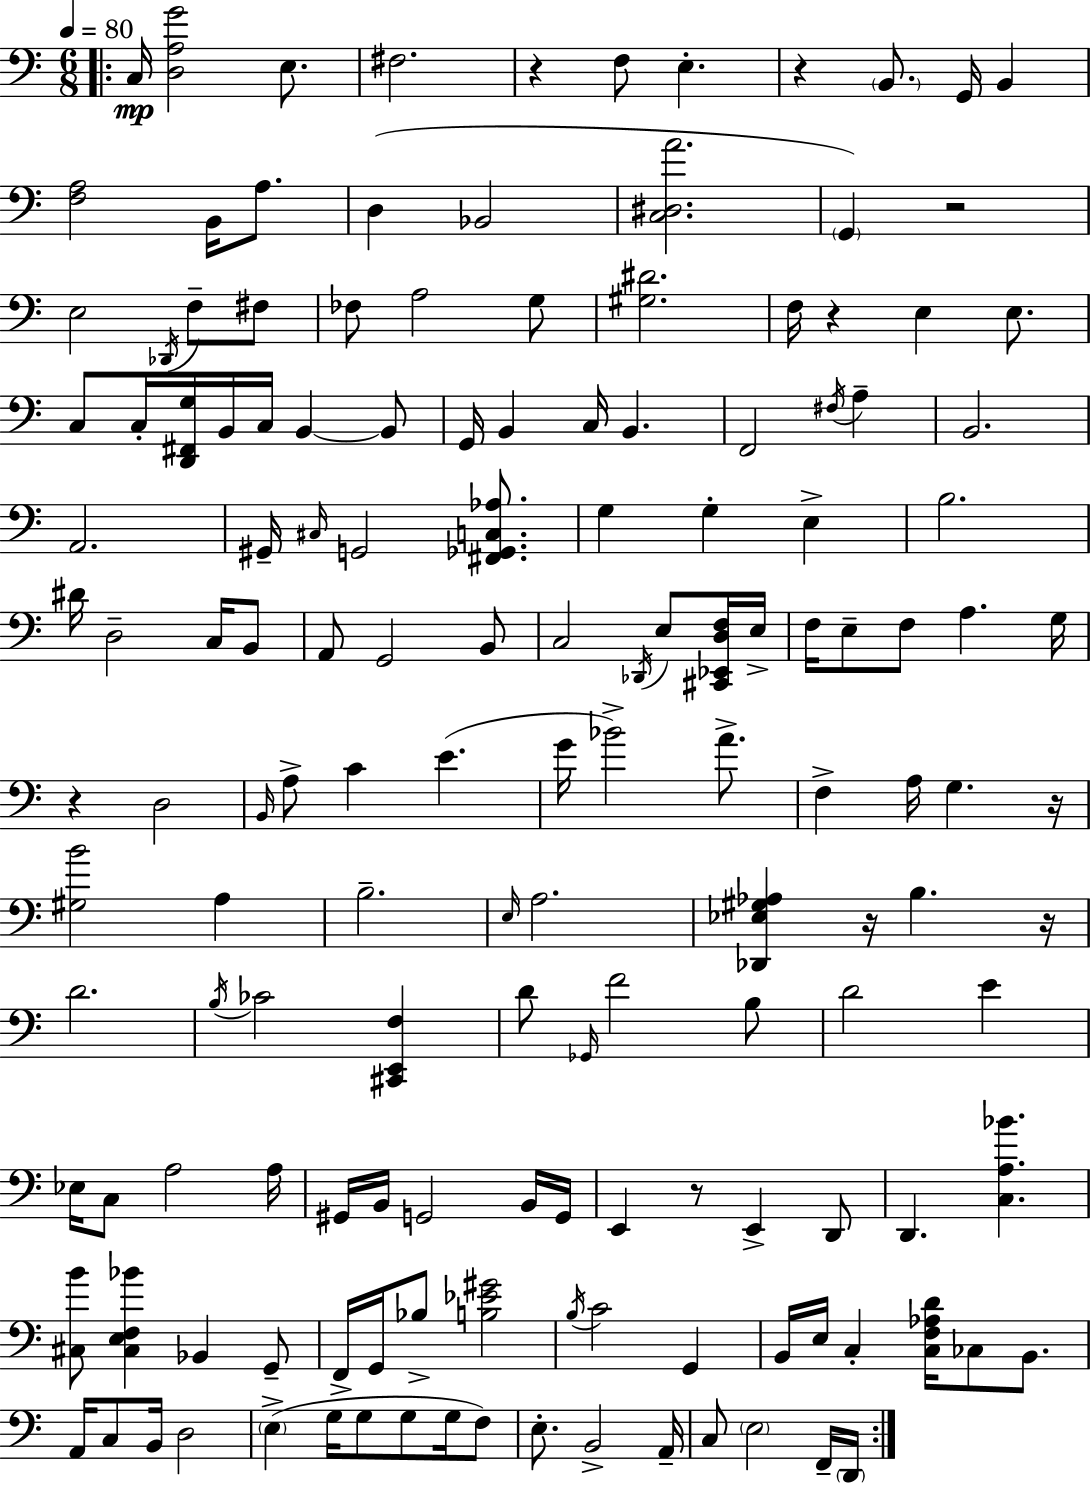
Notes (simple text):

C3/s [D3,A3,G4]/h E3/e. F#3/h. R/q F3/e E3/q. R/q B2/e. G2/s B2/q [F3,A3]/h B2/s A3/e. D3/q Bb2/h [C3,D#3,A4]/h. G2/q R/h E3/h {Db2/s} F3/e F#3/e Fb3/e A3/h G3/e [G#3,D#4]/h. F3/s R/q E3/q E3/e. C3/e C3/s [D2,F#2,G3]/s B2/s C3/s B2/q B2/e G2/s B2/q C3/s B2/q. F2/h {F#3/s} A3/q B2/h. A2/h. G#2/s {C#3/s} G2/h [F#2,Gb2,C3,Ab3]/e. G3/q G3/q E3/q B3/h. D#4/s D3/h C3/s B2/e A2/e G2/h B2/e C3/h {Db2/s} E3/e [C#2,Eb2,D3,F3]/s E3/s F3/s E3/e F3/e A3/q. G3/s R/q D3/h {B2/s} A3/e C4/q E4/q. G4/s Bb4/h A4/e. F3/q A3/s G3/q. R/s [G#3,B4]/h A3/q B3/h. {E3/s} A3/h. [Db2,Eb3,G#3,Ab3]/q R/s B3/q. R/s D4/h. {B3/s} Cb4/h [C#2,E2,F3]/q D4/e {Gb2/s} F4/h B3/e D4/h E4/q Eb3/s C3/e A3/h A3/s G#2/s B2/s G2/h B2/s G2/s E2/q R/e E2/q D2/e D2/q. [C3,A3,Bb4]/q. [C#3,B4]/e [C#3,E3,F3,Bb4]/q Bb2/q G2/e F2/s G2/s Bb3/e [B3,Eb4,G#4]/h {B3/s} C4/h G2/q B2/s E3/s C3/q [C3,F3,Ab3,D4]/s Cb3/e B2/e. A2/s C3/e B2/s D3/h E3/q G3/s G3/e G3/e G3/s F3/e E3/e. B2/h A2/s C3/e E3/h F2/s D2/s